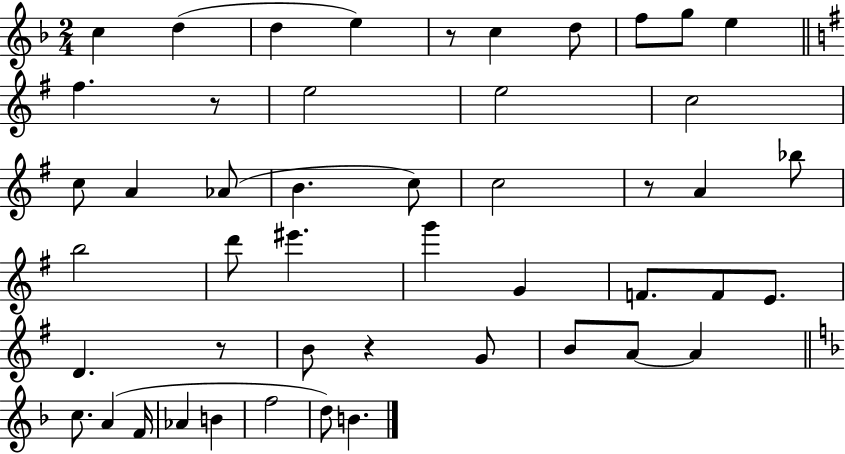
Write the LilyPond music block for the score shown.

{
  \clef treble
  \numericTimeSignature
  \time 2/4
  \key f \major
  c''4 d''4( | d''4 e''4) | r8 c''4 d''8 | f''8 g''8 e''4 | \break \bar "||" \break \key e \minor fis''4. r8 | e''2 | e''2 | c''2 | \break c''8 a'4 aes'8( | b'4. c''8) | c''2 | r8 a'4 bes''8 | \break b''2 | d'''8 eis'''4. | g'''4 g'4 | f'8. f'8 e'8. | \break d'4. r8 | b'8 r4 g'8 | b'8 a'8~ a'4 | \bar "||" \break \key d \minor c''8. a'4( f'16 | aes'4 b'4 | f''2 | d''8) b'4. | \break \bar "|."
}